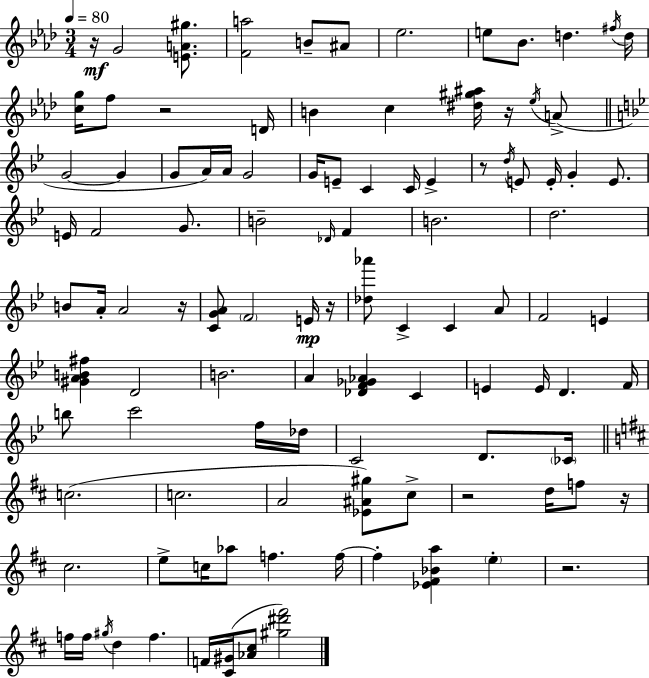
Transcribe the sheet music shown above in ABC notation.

X:1
T:
M:3/4
L:1/8
Q:1/4=80
K:Ab
!mf!z/2 G4 [=E=A^g]3/2 | [F=a]4 !tenuto!=B ^A | e6 | =e B3/2 =d3 {/^f/2} =d/2 |
[cg]/2 f z4 =D/2 | =B2 c2 [^d^g^a]/2 z/2 {/e/2} (!accent!=A ||
K:Bb
G4- G2 | G A/2) A/2 G4 | G/2 !tenuto!=E C2 C/2 !accent!=E2 | z {/d/2} =E .=E/2 .G2 =E3/2 |
=E/2 F4 G3/2 | !tenuto!=B4 {_D/2} F2 | =B6 | d6 |
=B .A/2 A4 z/2 | [CGA] F4 !mp!=E/2 z/2 | [_d_a'] !accent!C2 C2 =A | F4 =E2 |
[^GA=B^f]2 D4 | =B6 | A2 [_DF_G_A]2 C2 | =E2 =E/2 D3 F/2 |
=b c'4 f/2 _d/2 | C4 D3/2 _C/2 ||
K:Bm
(=c6 | =c6 | A4 [_E^A^g]) !accent!c | z4 d/2 =f z/2 |
c6 | !accent!e =c/2 _a =f3 =f/2- | .=f2 [_E^F_Ba]2 .=e2 | z6 |
=f/2 =f/2 {/^g/2} d2 =f3 | =F/2 ([C^G]/2 [_Ac] [^g^d'^f']4) |]